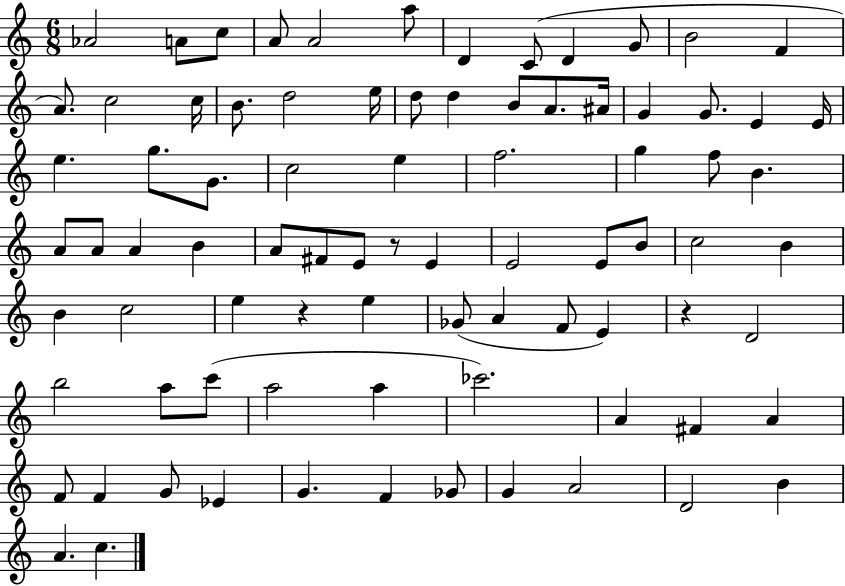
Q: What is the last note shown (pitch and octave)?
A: C5